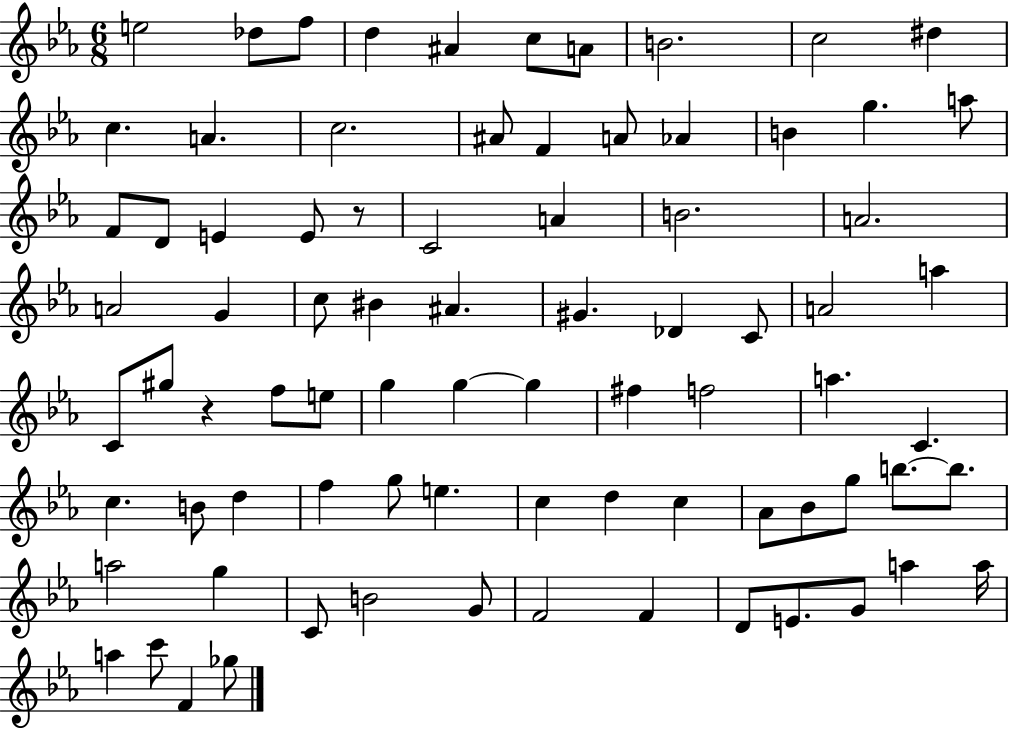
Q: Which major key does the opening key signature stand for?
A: Eb major